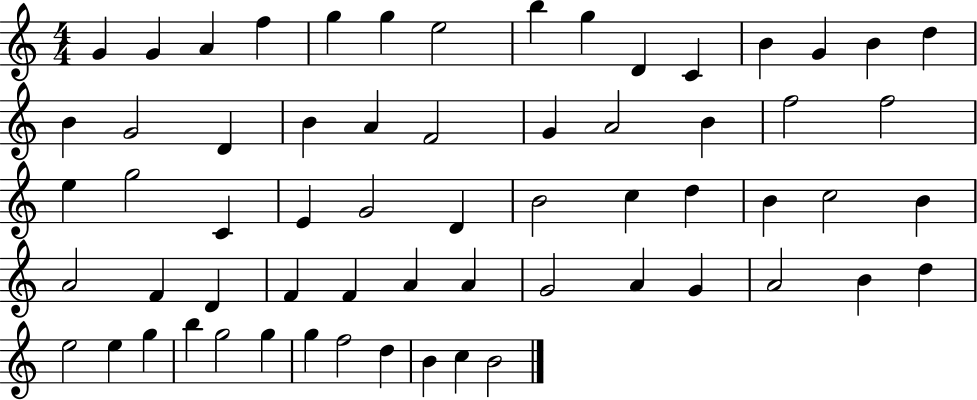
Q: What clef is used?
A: treble